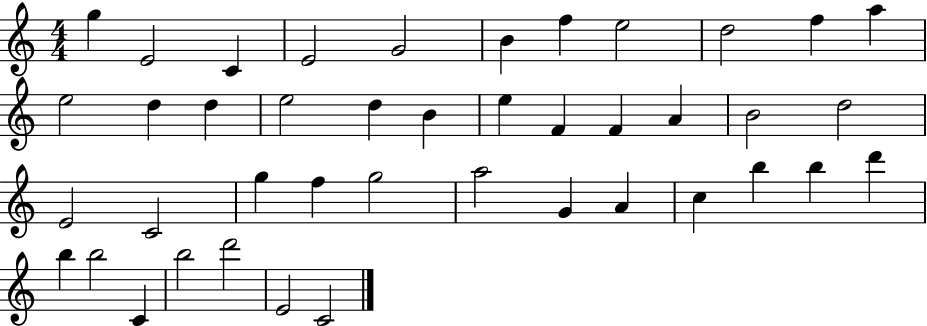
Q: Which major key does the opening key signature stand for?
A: C major